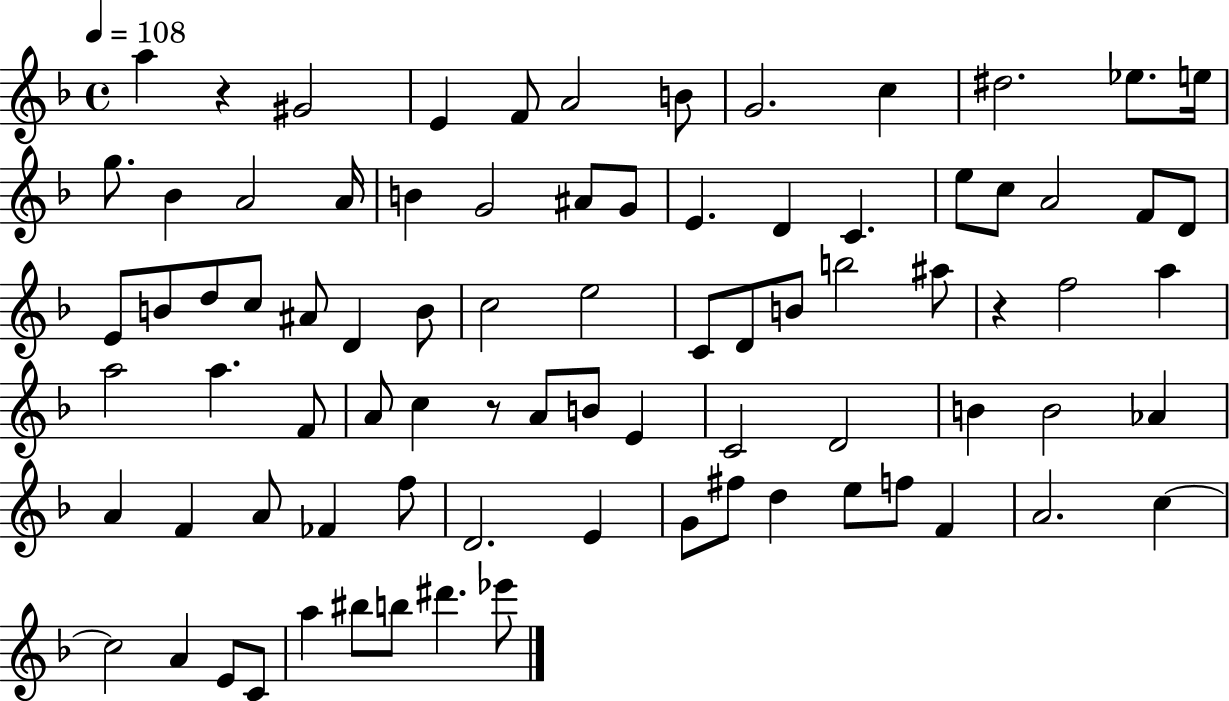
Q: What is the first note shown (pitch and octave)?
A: A5